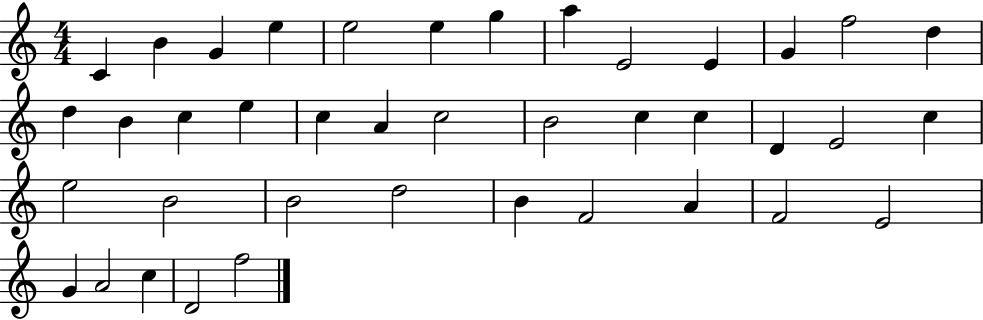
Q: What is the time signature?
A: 4/4